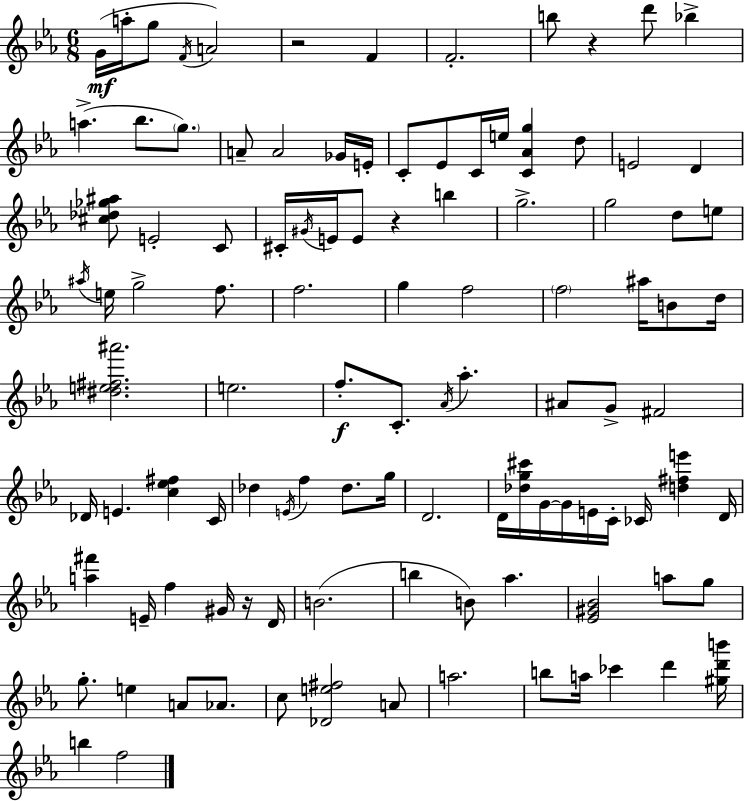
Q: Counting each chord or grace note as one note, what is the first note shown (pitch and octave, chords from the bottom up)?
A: G4